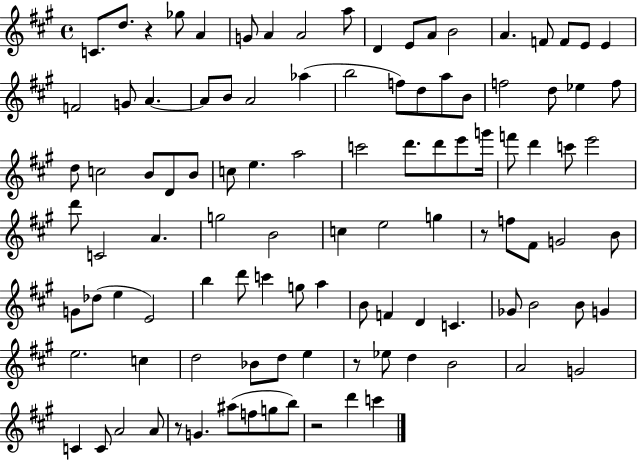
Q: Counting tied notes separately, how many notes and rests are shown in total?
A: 106